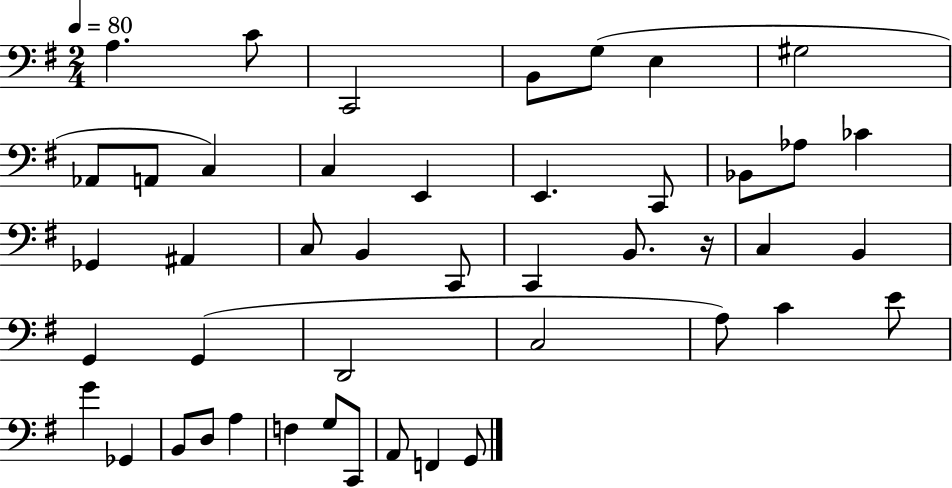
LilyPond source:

{
  \clef bass
  \numericTimeSignature
  \time 2/4
  \key g \major
  \tempo 4 = 80
  a4. c'8 | c,2 | b,8 g8( e4 | gis2 | \break aes,8 a,8 c4) | c4 e,4 | e,4. c,8 | bes,8 aes8 ces'4 | \break ges,4 ais,4 | c8 b,4 c,8 | c,4 b,8. r16 | c4 b,4 | \break g,4 g,4( | d,2 | c2 | a8) c'4 e'8 | \break g'4 ges,4 | b,8 d8 a4 | f4 g8 c,8 | a,8 f,4 g,8 | \break \bar "|."
}